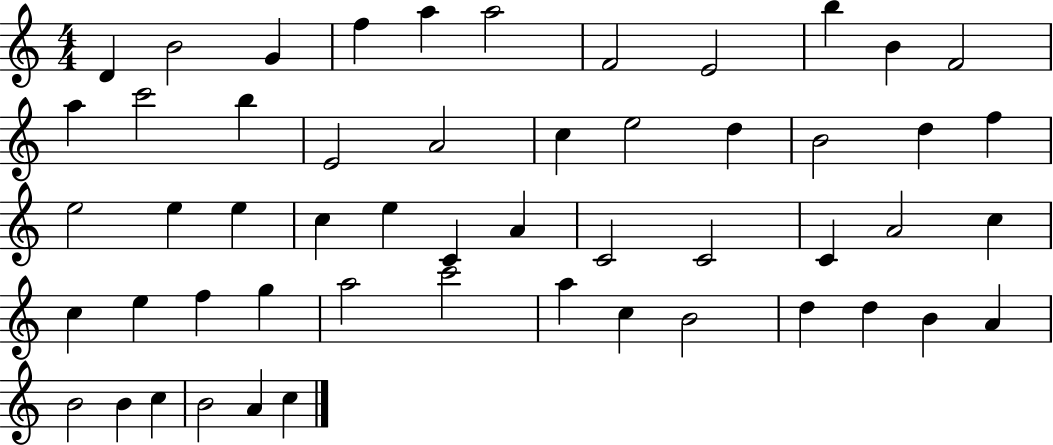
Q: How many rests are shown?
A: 0